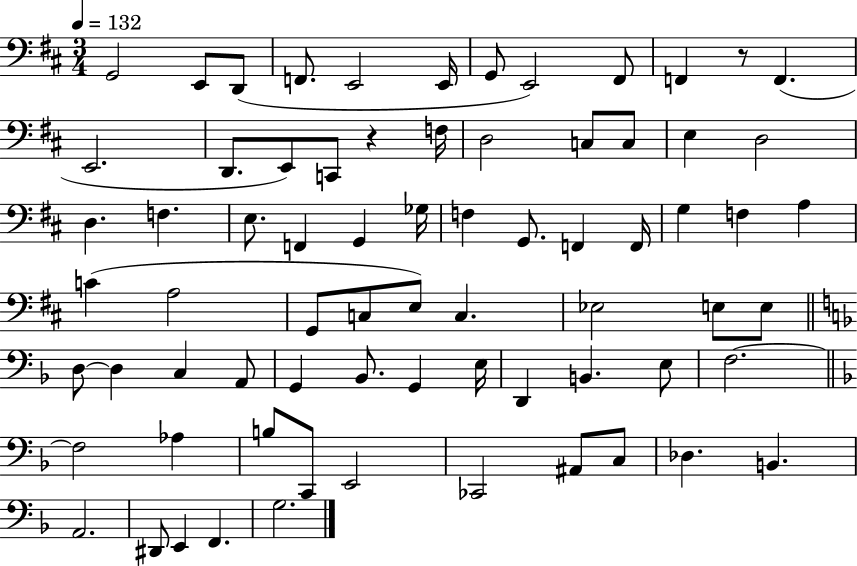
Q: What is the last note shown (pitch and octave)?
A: G3